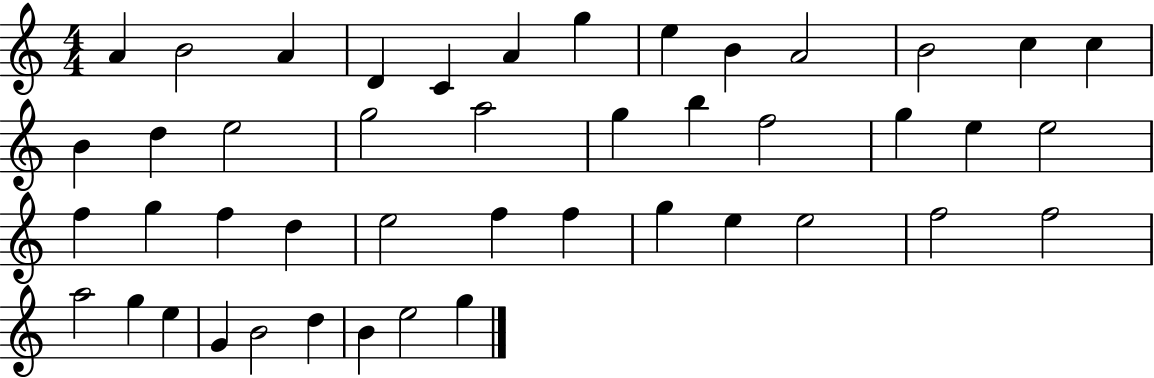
{
  \clef treble
  \numericTimeSignature
  \time 4/4
  \key c \major
  a'4 b'2 a'4 | d'4 c'4 a'4 g''4 | e''4 b'4 a'2 | b'2 c''4 c''4 | \break b'4 d''4 e''2 | g''2 a''2 | g''4 b''4 f''2 | g''4 e''4 e''2 | \break f''4 g''4 f''4 d''4 | e''2 f''4 f''4 | g''4 e''4 e''2 | f''2 f''2 | \break a''2 g''4 e''4 | g'4 b'2 d''4 | b'4 e''2 g''4 | \bar "|."
}